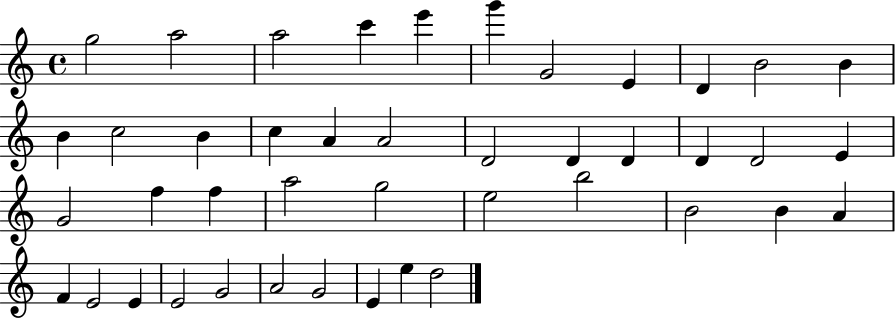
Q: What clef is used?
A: treble